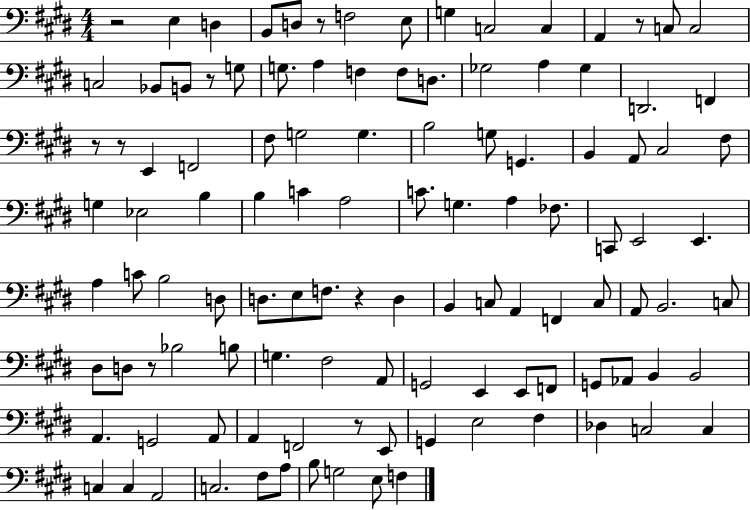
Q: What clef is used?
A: bass